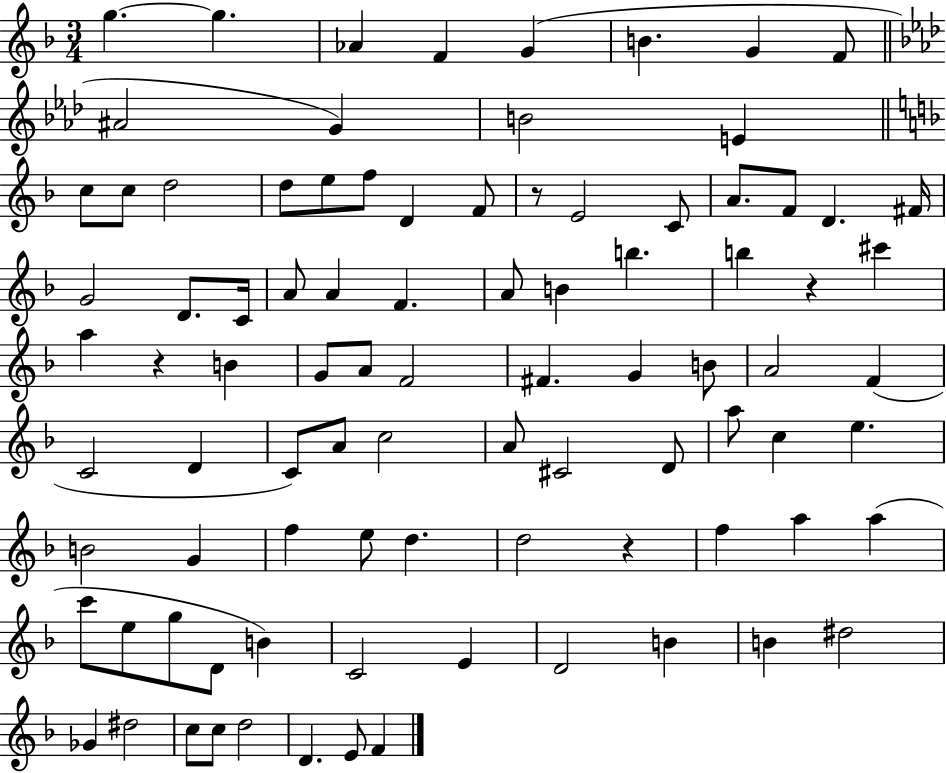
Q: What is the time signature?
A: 3/4